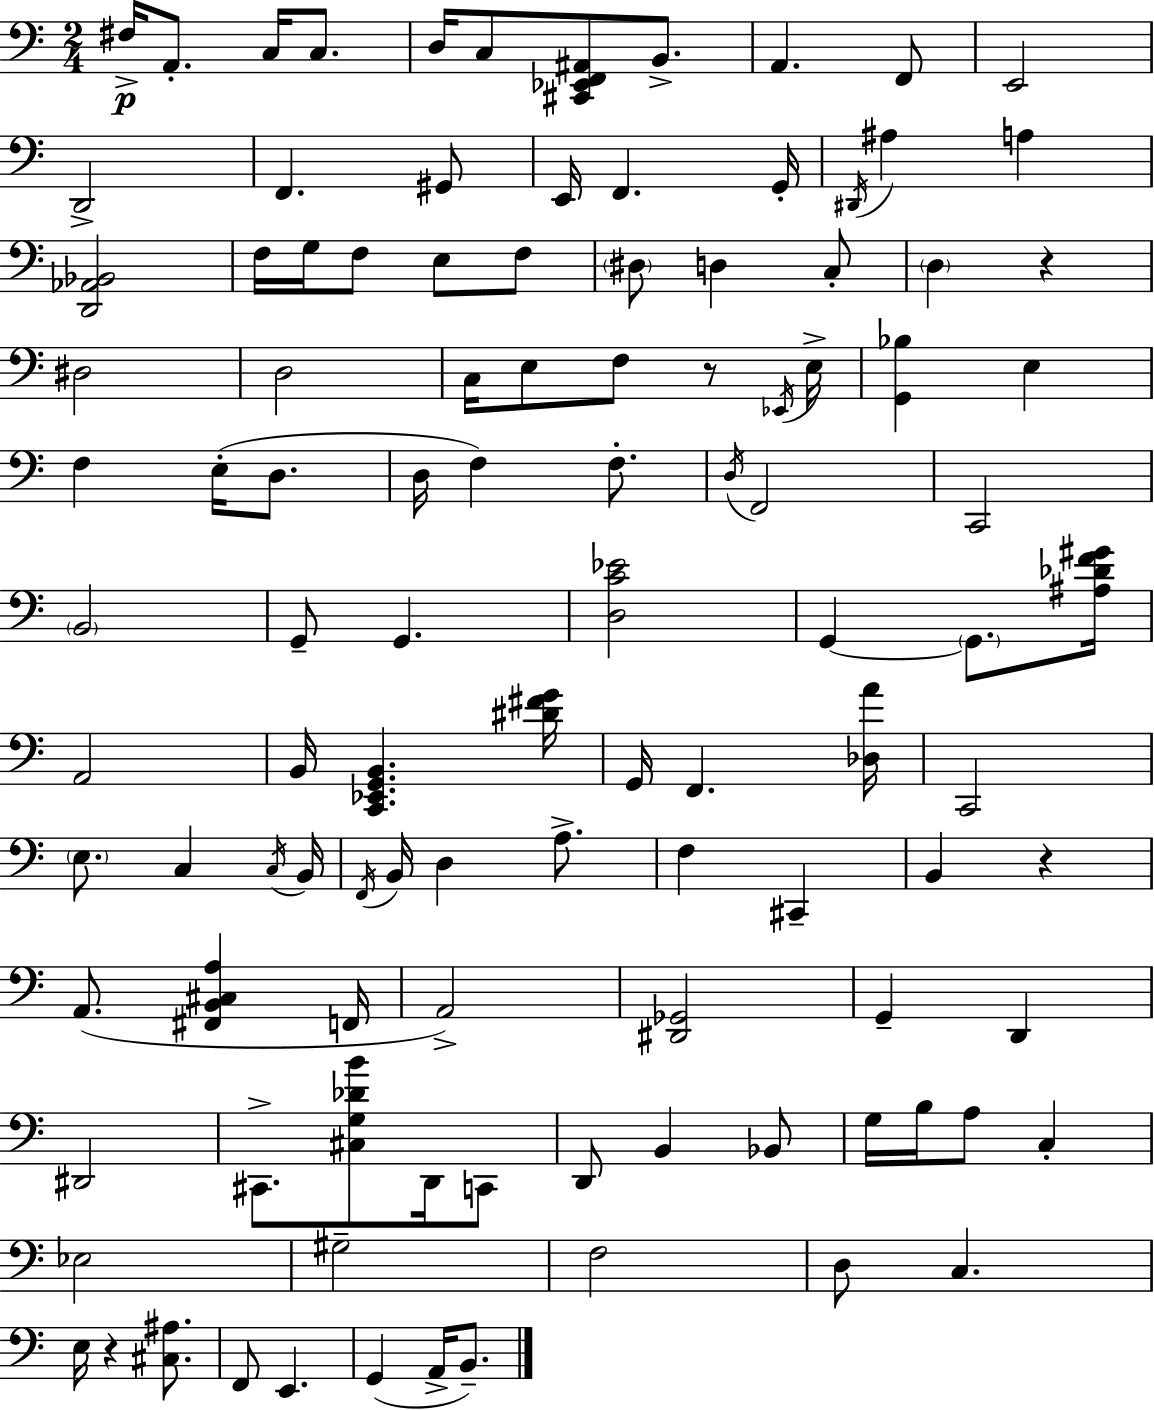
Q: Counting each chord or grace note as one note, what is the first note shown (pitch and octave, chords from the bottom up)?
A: F#3